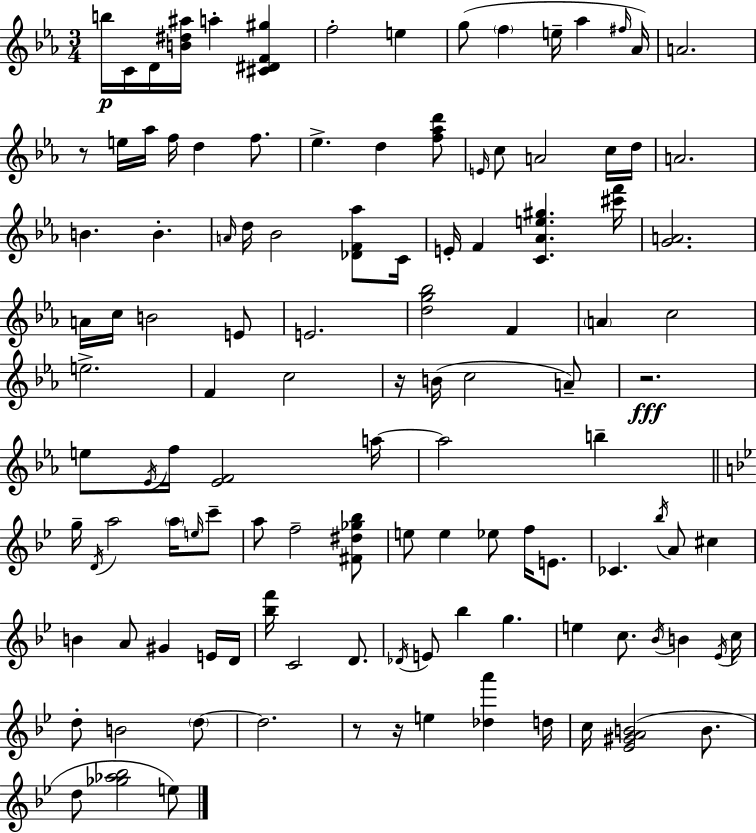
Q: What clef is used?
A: treble